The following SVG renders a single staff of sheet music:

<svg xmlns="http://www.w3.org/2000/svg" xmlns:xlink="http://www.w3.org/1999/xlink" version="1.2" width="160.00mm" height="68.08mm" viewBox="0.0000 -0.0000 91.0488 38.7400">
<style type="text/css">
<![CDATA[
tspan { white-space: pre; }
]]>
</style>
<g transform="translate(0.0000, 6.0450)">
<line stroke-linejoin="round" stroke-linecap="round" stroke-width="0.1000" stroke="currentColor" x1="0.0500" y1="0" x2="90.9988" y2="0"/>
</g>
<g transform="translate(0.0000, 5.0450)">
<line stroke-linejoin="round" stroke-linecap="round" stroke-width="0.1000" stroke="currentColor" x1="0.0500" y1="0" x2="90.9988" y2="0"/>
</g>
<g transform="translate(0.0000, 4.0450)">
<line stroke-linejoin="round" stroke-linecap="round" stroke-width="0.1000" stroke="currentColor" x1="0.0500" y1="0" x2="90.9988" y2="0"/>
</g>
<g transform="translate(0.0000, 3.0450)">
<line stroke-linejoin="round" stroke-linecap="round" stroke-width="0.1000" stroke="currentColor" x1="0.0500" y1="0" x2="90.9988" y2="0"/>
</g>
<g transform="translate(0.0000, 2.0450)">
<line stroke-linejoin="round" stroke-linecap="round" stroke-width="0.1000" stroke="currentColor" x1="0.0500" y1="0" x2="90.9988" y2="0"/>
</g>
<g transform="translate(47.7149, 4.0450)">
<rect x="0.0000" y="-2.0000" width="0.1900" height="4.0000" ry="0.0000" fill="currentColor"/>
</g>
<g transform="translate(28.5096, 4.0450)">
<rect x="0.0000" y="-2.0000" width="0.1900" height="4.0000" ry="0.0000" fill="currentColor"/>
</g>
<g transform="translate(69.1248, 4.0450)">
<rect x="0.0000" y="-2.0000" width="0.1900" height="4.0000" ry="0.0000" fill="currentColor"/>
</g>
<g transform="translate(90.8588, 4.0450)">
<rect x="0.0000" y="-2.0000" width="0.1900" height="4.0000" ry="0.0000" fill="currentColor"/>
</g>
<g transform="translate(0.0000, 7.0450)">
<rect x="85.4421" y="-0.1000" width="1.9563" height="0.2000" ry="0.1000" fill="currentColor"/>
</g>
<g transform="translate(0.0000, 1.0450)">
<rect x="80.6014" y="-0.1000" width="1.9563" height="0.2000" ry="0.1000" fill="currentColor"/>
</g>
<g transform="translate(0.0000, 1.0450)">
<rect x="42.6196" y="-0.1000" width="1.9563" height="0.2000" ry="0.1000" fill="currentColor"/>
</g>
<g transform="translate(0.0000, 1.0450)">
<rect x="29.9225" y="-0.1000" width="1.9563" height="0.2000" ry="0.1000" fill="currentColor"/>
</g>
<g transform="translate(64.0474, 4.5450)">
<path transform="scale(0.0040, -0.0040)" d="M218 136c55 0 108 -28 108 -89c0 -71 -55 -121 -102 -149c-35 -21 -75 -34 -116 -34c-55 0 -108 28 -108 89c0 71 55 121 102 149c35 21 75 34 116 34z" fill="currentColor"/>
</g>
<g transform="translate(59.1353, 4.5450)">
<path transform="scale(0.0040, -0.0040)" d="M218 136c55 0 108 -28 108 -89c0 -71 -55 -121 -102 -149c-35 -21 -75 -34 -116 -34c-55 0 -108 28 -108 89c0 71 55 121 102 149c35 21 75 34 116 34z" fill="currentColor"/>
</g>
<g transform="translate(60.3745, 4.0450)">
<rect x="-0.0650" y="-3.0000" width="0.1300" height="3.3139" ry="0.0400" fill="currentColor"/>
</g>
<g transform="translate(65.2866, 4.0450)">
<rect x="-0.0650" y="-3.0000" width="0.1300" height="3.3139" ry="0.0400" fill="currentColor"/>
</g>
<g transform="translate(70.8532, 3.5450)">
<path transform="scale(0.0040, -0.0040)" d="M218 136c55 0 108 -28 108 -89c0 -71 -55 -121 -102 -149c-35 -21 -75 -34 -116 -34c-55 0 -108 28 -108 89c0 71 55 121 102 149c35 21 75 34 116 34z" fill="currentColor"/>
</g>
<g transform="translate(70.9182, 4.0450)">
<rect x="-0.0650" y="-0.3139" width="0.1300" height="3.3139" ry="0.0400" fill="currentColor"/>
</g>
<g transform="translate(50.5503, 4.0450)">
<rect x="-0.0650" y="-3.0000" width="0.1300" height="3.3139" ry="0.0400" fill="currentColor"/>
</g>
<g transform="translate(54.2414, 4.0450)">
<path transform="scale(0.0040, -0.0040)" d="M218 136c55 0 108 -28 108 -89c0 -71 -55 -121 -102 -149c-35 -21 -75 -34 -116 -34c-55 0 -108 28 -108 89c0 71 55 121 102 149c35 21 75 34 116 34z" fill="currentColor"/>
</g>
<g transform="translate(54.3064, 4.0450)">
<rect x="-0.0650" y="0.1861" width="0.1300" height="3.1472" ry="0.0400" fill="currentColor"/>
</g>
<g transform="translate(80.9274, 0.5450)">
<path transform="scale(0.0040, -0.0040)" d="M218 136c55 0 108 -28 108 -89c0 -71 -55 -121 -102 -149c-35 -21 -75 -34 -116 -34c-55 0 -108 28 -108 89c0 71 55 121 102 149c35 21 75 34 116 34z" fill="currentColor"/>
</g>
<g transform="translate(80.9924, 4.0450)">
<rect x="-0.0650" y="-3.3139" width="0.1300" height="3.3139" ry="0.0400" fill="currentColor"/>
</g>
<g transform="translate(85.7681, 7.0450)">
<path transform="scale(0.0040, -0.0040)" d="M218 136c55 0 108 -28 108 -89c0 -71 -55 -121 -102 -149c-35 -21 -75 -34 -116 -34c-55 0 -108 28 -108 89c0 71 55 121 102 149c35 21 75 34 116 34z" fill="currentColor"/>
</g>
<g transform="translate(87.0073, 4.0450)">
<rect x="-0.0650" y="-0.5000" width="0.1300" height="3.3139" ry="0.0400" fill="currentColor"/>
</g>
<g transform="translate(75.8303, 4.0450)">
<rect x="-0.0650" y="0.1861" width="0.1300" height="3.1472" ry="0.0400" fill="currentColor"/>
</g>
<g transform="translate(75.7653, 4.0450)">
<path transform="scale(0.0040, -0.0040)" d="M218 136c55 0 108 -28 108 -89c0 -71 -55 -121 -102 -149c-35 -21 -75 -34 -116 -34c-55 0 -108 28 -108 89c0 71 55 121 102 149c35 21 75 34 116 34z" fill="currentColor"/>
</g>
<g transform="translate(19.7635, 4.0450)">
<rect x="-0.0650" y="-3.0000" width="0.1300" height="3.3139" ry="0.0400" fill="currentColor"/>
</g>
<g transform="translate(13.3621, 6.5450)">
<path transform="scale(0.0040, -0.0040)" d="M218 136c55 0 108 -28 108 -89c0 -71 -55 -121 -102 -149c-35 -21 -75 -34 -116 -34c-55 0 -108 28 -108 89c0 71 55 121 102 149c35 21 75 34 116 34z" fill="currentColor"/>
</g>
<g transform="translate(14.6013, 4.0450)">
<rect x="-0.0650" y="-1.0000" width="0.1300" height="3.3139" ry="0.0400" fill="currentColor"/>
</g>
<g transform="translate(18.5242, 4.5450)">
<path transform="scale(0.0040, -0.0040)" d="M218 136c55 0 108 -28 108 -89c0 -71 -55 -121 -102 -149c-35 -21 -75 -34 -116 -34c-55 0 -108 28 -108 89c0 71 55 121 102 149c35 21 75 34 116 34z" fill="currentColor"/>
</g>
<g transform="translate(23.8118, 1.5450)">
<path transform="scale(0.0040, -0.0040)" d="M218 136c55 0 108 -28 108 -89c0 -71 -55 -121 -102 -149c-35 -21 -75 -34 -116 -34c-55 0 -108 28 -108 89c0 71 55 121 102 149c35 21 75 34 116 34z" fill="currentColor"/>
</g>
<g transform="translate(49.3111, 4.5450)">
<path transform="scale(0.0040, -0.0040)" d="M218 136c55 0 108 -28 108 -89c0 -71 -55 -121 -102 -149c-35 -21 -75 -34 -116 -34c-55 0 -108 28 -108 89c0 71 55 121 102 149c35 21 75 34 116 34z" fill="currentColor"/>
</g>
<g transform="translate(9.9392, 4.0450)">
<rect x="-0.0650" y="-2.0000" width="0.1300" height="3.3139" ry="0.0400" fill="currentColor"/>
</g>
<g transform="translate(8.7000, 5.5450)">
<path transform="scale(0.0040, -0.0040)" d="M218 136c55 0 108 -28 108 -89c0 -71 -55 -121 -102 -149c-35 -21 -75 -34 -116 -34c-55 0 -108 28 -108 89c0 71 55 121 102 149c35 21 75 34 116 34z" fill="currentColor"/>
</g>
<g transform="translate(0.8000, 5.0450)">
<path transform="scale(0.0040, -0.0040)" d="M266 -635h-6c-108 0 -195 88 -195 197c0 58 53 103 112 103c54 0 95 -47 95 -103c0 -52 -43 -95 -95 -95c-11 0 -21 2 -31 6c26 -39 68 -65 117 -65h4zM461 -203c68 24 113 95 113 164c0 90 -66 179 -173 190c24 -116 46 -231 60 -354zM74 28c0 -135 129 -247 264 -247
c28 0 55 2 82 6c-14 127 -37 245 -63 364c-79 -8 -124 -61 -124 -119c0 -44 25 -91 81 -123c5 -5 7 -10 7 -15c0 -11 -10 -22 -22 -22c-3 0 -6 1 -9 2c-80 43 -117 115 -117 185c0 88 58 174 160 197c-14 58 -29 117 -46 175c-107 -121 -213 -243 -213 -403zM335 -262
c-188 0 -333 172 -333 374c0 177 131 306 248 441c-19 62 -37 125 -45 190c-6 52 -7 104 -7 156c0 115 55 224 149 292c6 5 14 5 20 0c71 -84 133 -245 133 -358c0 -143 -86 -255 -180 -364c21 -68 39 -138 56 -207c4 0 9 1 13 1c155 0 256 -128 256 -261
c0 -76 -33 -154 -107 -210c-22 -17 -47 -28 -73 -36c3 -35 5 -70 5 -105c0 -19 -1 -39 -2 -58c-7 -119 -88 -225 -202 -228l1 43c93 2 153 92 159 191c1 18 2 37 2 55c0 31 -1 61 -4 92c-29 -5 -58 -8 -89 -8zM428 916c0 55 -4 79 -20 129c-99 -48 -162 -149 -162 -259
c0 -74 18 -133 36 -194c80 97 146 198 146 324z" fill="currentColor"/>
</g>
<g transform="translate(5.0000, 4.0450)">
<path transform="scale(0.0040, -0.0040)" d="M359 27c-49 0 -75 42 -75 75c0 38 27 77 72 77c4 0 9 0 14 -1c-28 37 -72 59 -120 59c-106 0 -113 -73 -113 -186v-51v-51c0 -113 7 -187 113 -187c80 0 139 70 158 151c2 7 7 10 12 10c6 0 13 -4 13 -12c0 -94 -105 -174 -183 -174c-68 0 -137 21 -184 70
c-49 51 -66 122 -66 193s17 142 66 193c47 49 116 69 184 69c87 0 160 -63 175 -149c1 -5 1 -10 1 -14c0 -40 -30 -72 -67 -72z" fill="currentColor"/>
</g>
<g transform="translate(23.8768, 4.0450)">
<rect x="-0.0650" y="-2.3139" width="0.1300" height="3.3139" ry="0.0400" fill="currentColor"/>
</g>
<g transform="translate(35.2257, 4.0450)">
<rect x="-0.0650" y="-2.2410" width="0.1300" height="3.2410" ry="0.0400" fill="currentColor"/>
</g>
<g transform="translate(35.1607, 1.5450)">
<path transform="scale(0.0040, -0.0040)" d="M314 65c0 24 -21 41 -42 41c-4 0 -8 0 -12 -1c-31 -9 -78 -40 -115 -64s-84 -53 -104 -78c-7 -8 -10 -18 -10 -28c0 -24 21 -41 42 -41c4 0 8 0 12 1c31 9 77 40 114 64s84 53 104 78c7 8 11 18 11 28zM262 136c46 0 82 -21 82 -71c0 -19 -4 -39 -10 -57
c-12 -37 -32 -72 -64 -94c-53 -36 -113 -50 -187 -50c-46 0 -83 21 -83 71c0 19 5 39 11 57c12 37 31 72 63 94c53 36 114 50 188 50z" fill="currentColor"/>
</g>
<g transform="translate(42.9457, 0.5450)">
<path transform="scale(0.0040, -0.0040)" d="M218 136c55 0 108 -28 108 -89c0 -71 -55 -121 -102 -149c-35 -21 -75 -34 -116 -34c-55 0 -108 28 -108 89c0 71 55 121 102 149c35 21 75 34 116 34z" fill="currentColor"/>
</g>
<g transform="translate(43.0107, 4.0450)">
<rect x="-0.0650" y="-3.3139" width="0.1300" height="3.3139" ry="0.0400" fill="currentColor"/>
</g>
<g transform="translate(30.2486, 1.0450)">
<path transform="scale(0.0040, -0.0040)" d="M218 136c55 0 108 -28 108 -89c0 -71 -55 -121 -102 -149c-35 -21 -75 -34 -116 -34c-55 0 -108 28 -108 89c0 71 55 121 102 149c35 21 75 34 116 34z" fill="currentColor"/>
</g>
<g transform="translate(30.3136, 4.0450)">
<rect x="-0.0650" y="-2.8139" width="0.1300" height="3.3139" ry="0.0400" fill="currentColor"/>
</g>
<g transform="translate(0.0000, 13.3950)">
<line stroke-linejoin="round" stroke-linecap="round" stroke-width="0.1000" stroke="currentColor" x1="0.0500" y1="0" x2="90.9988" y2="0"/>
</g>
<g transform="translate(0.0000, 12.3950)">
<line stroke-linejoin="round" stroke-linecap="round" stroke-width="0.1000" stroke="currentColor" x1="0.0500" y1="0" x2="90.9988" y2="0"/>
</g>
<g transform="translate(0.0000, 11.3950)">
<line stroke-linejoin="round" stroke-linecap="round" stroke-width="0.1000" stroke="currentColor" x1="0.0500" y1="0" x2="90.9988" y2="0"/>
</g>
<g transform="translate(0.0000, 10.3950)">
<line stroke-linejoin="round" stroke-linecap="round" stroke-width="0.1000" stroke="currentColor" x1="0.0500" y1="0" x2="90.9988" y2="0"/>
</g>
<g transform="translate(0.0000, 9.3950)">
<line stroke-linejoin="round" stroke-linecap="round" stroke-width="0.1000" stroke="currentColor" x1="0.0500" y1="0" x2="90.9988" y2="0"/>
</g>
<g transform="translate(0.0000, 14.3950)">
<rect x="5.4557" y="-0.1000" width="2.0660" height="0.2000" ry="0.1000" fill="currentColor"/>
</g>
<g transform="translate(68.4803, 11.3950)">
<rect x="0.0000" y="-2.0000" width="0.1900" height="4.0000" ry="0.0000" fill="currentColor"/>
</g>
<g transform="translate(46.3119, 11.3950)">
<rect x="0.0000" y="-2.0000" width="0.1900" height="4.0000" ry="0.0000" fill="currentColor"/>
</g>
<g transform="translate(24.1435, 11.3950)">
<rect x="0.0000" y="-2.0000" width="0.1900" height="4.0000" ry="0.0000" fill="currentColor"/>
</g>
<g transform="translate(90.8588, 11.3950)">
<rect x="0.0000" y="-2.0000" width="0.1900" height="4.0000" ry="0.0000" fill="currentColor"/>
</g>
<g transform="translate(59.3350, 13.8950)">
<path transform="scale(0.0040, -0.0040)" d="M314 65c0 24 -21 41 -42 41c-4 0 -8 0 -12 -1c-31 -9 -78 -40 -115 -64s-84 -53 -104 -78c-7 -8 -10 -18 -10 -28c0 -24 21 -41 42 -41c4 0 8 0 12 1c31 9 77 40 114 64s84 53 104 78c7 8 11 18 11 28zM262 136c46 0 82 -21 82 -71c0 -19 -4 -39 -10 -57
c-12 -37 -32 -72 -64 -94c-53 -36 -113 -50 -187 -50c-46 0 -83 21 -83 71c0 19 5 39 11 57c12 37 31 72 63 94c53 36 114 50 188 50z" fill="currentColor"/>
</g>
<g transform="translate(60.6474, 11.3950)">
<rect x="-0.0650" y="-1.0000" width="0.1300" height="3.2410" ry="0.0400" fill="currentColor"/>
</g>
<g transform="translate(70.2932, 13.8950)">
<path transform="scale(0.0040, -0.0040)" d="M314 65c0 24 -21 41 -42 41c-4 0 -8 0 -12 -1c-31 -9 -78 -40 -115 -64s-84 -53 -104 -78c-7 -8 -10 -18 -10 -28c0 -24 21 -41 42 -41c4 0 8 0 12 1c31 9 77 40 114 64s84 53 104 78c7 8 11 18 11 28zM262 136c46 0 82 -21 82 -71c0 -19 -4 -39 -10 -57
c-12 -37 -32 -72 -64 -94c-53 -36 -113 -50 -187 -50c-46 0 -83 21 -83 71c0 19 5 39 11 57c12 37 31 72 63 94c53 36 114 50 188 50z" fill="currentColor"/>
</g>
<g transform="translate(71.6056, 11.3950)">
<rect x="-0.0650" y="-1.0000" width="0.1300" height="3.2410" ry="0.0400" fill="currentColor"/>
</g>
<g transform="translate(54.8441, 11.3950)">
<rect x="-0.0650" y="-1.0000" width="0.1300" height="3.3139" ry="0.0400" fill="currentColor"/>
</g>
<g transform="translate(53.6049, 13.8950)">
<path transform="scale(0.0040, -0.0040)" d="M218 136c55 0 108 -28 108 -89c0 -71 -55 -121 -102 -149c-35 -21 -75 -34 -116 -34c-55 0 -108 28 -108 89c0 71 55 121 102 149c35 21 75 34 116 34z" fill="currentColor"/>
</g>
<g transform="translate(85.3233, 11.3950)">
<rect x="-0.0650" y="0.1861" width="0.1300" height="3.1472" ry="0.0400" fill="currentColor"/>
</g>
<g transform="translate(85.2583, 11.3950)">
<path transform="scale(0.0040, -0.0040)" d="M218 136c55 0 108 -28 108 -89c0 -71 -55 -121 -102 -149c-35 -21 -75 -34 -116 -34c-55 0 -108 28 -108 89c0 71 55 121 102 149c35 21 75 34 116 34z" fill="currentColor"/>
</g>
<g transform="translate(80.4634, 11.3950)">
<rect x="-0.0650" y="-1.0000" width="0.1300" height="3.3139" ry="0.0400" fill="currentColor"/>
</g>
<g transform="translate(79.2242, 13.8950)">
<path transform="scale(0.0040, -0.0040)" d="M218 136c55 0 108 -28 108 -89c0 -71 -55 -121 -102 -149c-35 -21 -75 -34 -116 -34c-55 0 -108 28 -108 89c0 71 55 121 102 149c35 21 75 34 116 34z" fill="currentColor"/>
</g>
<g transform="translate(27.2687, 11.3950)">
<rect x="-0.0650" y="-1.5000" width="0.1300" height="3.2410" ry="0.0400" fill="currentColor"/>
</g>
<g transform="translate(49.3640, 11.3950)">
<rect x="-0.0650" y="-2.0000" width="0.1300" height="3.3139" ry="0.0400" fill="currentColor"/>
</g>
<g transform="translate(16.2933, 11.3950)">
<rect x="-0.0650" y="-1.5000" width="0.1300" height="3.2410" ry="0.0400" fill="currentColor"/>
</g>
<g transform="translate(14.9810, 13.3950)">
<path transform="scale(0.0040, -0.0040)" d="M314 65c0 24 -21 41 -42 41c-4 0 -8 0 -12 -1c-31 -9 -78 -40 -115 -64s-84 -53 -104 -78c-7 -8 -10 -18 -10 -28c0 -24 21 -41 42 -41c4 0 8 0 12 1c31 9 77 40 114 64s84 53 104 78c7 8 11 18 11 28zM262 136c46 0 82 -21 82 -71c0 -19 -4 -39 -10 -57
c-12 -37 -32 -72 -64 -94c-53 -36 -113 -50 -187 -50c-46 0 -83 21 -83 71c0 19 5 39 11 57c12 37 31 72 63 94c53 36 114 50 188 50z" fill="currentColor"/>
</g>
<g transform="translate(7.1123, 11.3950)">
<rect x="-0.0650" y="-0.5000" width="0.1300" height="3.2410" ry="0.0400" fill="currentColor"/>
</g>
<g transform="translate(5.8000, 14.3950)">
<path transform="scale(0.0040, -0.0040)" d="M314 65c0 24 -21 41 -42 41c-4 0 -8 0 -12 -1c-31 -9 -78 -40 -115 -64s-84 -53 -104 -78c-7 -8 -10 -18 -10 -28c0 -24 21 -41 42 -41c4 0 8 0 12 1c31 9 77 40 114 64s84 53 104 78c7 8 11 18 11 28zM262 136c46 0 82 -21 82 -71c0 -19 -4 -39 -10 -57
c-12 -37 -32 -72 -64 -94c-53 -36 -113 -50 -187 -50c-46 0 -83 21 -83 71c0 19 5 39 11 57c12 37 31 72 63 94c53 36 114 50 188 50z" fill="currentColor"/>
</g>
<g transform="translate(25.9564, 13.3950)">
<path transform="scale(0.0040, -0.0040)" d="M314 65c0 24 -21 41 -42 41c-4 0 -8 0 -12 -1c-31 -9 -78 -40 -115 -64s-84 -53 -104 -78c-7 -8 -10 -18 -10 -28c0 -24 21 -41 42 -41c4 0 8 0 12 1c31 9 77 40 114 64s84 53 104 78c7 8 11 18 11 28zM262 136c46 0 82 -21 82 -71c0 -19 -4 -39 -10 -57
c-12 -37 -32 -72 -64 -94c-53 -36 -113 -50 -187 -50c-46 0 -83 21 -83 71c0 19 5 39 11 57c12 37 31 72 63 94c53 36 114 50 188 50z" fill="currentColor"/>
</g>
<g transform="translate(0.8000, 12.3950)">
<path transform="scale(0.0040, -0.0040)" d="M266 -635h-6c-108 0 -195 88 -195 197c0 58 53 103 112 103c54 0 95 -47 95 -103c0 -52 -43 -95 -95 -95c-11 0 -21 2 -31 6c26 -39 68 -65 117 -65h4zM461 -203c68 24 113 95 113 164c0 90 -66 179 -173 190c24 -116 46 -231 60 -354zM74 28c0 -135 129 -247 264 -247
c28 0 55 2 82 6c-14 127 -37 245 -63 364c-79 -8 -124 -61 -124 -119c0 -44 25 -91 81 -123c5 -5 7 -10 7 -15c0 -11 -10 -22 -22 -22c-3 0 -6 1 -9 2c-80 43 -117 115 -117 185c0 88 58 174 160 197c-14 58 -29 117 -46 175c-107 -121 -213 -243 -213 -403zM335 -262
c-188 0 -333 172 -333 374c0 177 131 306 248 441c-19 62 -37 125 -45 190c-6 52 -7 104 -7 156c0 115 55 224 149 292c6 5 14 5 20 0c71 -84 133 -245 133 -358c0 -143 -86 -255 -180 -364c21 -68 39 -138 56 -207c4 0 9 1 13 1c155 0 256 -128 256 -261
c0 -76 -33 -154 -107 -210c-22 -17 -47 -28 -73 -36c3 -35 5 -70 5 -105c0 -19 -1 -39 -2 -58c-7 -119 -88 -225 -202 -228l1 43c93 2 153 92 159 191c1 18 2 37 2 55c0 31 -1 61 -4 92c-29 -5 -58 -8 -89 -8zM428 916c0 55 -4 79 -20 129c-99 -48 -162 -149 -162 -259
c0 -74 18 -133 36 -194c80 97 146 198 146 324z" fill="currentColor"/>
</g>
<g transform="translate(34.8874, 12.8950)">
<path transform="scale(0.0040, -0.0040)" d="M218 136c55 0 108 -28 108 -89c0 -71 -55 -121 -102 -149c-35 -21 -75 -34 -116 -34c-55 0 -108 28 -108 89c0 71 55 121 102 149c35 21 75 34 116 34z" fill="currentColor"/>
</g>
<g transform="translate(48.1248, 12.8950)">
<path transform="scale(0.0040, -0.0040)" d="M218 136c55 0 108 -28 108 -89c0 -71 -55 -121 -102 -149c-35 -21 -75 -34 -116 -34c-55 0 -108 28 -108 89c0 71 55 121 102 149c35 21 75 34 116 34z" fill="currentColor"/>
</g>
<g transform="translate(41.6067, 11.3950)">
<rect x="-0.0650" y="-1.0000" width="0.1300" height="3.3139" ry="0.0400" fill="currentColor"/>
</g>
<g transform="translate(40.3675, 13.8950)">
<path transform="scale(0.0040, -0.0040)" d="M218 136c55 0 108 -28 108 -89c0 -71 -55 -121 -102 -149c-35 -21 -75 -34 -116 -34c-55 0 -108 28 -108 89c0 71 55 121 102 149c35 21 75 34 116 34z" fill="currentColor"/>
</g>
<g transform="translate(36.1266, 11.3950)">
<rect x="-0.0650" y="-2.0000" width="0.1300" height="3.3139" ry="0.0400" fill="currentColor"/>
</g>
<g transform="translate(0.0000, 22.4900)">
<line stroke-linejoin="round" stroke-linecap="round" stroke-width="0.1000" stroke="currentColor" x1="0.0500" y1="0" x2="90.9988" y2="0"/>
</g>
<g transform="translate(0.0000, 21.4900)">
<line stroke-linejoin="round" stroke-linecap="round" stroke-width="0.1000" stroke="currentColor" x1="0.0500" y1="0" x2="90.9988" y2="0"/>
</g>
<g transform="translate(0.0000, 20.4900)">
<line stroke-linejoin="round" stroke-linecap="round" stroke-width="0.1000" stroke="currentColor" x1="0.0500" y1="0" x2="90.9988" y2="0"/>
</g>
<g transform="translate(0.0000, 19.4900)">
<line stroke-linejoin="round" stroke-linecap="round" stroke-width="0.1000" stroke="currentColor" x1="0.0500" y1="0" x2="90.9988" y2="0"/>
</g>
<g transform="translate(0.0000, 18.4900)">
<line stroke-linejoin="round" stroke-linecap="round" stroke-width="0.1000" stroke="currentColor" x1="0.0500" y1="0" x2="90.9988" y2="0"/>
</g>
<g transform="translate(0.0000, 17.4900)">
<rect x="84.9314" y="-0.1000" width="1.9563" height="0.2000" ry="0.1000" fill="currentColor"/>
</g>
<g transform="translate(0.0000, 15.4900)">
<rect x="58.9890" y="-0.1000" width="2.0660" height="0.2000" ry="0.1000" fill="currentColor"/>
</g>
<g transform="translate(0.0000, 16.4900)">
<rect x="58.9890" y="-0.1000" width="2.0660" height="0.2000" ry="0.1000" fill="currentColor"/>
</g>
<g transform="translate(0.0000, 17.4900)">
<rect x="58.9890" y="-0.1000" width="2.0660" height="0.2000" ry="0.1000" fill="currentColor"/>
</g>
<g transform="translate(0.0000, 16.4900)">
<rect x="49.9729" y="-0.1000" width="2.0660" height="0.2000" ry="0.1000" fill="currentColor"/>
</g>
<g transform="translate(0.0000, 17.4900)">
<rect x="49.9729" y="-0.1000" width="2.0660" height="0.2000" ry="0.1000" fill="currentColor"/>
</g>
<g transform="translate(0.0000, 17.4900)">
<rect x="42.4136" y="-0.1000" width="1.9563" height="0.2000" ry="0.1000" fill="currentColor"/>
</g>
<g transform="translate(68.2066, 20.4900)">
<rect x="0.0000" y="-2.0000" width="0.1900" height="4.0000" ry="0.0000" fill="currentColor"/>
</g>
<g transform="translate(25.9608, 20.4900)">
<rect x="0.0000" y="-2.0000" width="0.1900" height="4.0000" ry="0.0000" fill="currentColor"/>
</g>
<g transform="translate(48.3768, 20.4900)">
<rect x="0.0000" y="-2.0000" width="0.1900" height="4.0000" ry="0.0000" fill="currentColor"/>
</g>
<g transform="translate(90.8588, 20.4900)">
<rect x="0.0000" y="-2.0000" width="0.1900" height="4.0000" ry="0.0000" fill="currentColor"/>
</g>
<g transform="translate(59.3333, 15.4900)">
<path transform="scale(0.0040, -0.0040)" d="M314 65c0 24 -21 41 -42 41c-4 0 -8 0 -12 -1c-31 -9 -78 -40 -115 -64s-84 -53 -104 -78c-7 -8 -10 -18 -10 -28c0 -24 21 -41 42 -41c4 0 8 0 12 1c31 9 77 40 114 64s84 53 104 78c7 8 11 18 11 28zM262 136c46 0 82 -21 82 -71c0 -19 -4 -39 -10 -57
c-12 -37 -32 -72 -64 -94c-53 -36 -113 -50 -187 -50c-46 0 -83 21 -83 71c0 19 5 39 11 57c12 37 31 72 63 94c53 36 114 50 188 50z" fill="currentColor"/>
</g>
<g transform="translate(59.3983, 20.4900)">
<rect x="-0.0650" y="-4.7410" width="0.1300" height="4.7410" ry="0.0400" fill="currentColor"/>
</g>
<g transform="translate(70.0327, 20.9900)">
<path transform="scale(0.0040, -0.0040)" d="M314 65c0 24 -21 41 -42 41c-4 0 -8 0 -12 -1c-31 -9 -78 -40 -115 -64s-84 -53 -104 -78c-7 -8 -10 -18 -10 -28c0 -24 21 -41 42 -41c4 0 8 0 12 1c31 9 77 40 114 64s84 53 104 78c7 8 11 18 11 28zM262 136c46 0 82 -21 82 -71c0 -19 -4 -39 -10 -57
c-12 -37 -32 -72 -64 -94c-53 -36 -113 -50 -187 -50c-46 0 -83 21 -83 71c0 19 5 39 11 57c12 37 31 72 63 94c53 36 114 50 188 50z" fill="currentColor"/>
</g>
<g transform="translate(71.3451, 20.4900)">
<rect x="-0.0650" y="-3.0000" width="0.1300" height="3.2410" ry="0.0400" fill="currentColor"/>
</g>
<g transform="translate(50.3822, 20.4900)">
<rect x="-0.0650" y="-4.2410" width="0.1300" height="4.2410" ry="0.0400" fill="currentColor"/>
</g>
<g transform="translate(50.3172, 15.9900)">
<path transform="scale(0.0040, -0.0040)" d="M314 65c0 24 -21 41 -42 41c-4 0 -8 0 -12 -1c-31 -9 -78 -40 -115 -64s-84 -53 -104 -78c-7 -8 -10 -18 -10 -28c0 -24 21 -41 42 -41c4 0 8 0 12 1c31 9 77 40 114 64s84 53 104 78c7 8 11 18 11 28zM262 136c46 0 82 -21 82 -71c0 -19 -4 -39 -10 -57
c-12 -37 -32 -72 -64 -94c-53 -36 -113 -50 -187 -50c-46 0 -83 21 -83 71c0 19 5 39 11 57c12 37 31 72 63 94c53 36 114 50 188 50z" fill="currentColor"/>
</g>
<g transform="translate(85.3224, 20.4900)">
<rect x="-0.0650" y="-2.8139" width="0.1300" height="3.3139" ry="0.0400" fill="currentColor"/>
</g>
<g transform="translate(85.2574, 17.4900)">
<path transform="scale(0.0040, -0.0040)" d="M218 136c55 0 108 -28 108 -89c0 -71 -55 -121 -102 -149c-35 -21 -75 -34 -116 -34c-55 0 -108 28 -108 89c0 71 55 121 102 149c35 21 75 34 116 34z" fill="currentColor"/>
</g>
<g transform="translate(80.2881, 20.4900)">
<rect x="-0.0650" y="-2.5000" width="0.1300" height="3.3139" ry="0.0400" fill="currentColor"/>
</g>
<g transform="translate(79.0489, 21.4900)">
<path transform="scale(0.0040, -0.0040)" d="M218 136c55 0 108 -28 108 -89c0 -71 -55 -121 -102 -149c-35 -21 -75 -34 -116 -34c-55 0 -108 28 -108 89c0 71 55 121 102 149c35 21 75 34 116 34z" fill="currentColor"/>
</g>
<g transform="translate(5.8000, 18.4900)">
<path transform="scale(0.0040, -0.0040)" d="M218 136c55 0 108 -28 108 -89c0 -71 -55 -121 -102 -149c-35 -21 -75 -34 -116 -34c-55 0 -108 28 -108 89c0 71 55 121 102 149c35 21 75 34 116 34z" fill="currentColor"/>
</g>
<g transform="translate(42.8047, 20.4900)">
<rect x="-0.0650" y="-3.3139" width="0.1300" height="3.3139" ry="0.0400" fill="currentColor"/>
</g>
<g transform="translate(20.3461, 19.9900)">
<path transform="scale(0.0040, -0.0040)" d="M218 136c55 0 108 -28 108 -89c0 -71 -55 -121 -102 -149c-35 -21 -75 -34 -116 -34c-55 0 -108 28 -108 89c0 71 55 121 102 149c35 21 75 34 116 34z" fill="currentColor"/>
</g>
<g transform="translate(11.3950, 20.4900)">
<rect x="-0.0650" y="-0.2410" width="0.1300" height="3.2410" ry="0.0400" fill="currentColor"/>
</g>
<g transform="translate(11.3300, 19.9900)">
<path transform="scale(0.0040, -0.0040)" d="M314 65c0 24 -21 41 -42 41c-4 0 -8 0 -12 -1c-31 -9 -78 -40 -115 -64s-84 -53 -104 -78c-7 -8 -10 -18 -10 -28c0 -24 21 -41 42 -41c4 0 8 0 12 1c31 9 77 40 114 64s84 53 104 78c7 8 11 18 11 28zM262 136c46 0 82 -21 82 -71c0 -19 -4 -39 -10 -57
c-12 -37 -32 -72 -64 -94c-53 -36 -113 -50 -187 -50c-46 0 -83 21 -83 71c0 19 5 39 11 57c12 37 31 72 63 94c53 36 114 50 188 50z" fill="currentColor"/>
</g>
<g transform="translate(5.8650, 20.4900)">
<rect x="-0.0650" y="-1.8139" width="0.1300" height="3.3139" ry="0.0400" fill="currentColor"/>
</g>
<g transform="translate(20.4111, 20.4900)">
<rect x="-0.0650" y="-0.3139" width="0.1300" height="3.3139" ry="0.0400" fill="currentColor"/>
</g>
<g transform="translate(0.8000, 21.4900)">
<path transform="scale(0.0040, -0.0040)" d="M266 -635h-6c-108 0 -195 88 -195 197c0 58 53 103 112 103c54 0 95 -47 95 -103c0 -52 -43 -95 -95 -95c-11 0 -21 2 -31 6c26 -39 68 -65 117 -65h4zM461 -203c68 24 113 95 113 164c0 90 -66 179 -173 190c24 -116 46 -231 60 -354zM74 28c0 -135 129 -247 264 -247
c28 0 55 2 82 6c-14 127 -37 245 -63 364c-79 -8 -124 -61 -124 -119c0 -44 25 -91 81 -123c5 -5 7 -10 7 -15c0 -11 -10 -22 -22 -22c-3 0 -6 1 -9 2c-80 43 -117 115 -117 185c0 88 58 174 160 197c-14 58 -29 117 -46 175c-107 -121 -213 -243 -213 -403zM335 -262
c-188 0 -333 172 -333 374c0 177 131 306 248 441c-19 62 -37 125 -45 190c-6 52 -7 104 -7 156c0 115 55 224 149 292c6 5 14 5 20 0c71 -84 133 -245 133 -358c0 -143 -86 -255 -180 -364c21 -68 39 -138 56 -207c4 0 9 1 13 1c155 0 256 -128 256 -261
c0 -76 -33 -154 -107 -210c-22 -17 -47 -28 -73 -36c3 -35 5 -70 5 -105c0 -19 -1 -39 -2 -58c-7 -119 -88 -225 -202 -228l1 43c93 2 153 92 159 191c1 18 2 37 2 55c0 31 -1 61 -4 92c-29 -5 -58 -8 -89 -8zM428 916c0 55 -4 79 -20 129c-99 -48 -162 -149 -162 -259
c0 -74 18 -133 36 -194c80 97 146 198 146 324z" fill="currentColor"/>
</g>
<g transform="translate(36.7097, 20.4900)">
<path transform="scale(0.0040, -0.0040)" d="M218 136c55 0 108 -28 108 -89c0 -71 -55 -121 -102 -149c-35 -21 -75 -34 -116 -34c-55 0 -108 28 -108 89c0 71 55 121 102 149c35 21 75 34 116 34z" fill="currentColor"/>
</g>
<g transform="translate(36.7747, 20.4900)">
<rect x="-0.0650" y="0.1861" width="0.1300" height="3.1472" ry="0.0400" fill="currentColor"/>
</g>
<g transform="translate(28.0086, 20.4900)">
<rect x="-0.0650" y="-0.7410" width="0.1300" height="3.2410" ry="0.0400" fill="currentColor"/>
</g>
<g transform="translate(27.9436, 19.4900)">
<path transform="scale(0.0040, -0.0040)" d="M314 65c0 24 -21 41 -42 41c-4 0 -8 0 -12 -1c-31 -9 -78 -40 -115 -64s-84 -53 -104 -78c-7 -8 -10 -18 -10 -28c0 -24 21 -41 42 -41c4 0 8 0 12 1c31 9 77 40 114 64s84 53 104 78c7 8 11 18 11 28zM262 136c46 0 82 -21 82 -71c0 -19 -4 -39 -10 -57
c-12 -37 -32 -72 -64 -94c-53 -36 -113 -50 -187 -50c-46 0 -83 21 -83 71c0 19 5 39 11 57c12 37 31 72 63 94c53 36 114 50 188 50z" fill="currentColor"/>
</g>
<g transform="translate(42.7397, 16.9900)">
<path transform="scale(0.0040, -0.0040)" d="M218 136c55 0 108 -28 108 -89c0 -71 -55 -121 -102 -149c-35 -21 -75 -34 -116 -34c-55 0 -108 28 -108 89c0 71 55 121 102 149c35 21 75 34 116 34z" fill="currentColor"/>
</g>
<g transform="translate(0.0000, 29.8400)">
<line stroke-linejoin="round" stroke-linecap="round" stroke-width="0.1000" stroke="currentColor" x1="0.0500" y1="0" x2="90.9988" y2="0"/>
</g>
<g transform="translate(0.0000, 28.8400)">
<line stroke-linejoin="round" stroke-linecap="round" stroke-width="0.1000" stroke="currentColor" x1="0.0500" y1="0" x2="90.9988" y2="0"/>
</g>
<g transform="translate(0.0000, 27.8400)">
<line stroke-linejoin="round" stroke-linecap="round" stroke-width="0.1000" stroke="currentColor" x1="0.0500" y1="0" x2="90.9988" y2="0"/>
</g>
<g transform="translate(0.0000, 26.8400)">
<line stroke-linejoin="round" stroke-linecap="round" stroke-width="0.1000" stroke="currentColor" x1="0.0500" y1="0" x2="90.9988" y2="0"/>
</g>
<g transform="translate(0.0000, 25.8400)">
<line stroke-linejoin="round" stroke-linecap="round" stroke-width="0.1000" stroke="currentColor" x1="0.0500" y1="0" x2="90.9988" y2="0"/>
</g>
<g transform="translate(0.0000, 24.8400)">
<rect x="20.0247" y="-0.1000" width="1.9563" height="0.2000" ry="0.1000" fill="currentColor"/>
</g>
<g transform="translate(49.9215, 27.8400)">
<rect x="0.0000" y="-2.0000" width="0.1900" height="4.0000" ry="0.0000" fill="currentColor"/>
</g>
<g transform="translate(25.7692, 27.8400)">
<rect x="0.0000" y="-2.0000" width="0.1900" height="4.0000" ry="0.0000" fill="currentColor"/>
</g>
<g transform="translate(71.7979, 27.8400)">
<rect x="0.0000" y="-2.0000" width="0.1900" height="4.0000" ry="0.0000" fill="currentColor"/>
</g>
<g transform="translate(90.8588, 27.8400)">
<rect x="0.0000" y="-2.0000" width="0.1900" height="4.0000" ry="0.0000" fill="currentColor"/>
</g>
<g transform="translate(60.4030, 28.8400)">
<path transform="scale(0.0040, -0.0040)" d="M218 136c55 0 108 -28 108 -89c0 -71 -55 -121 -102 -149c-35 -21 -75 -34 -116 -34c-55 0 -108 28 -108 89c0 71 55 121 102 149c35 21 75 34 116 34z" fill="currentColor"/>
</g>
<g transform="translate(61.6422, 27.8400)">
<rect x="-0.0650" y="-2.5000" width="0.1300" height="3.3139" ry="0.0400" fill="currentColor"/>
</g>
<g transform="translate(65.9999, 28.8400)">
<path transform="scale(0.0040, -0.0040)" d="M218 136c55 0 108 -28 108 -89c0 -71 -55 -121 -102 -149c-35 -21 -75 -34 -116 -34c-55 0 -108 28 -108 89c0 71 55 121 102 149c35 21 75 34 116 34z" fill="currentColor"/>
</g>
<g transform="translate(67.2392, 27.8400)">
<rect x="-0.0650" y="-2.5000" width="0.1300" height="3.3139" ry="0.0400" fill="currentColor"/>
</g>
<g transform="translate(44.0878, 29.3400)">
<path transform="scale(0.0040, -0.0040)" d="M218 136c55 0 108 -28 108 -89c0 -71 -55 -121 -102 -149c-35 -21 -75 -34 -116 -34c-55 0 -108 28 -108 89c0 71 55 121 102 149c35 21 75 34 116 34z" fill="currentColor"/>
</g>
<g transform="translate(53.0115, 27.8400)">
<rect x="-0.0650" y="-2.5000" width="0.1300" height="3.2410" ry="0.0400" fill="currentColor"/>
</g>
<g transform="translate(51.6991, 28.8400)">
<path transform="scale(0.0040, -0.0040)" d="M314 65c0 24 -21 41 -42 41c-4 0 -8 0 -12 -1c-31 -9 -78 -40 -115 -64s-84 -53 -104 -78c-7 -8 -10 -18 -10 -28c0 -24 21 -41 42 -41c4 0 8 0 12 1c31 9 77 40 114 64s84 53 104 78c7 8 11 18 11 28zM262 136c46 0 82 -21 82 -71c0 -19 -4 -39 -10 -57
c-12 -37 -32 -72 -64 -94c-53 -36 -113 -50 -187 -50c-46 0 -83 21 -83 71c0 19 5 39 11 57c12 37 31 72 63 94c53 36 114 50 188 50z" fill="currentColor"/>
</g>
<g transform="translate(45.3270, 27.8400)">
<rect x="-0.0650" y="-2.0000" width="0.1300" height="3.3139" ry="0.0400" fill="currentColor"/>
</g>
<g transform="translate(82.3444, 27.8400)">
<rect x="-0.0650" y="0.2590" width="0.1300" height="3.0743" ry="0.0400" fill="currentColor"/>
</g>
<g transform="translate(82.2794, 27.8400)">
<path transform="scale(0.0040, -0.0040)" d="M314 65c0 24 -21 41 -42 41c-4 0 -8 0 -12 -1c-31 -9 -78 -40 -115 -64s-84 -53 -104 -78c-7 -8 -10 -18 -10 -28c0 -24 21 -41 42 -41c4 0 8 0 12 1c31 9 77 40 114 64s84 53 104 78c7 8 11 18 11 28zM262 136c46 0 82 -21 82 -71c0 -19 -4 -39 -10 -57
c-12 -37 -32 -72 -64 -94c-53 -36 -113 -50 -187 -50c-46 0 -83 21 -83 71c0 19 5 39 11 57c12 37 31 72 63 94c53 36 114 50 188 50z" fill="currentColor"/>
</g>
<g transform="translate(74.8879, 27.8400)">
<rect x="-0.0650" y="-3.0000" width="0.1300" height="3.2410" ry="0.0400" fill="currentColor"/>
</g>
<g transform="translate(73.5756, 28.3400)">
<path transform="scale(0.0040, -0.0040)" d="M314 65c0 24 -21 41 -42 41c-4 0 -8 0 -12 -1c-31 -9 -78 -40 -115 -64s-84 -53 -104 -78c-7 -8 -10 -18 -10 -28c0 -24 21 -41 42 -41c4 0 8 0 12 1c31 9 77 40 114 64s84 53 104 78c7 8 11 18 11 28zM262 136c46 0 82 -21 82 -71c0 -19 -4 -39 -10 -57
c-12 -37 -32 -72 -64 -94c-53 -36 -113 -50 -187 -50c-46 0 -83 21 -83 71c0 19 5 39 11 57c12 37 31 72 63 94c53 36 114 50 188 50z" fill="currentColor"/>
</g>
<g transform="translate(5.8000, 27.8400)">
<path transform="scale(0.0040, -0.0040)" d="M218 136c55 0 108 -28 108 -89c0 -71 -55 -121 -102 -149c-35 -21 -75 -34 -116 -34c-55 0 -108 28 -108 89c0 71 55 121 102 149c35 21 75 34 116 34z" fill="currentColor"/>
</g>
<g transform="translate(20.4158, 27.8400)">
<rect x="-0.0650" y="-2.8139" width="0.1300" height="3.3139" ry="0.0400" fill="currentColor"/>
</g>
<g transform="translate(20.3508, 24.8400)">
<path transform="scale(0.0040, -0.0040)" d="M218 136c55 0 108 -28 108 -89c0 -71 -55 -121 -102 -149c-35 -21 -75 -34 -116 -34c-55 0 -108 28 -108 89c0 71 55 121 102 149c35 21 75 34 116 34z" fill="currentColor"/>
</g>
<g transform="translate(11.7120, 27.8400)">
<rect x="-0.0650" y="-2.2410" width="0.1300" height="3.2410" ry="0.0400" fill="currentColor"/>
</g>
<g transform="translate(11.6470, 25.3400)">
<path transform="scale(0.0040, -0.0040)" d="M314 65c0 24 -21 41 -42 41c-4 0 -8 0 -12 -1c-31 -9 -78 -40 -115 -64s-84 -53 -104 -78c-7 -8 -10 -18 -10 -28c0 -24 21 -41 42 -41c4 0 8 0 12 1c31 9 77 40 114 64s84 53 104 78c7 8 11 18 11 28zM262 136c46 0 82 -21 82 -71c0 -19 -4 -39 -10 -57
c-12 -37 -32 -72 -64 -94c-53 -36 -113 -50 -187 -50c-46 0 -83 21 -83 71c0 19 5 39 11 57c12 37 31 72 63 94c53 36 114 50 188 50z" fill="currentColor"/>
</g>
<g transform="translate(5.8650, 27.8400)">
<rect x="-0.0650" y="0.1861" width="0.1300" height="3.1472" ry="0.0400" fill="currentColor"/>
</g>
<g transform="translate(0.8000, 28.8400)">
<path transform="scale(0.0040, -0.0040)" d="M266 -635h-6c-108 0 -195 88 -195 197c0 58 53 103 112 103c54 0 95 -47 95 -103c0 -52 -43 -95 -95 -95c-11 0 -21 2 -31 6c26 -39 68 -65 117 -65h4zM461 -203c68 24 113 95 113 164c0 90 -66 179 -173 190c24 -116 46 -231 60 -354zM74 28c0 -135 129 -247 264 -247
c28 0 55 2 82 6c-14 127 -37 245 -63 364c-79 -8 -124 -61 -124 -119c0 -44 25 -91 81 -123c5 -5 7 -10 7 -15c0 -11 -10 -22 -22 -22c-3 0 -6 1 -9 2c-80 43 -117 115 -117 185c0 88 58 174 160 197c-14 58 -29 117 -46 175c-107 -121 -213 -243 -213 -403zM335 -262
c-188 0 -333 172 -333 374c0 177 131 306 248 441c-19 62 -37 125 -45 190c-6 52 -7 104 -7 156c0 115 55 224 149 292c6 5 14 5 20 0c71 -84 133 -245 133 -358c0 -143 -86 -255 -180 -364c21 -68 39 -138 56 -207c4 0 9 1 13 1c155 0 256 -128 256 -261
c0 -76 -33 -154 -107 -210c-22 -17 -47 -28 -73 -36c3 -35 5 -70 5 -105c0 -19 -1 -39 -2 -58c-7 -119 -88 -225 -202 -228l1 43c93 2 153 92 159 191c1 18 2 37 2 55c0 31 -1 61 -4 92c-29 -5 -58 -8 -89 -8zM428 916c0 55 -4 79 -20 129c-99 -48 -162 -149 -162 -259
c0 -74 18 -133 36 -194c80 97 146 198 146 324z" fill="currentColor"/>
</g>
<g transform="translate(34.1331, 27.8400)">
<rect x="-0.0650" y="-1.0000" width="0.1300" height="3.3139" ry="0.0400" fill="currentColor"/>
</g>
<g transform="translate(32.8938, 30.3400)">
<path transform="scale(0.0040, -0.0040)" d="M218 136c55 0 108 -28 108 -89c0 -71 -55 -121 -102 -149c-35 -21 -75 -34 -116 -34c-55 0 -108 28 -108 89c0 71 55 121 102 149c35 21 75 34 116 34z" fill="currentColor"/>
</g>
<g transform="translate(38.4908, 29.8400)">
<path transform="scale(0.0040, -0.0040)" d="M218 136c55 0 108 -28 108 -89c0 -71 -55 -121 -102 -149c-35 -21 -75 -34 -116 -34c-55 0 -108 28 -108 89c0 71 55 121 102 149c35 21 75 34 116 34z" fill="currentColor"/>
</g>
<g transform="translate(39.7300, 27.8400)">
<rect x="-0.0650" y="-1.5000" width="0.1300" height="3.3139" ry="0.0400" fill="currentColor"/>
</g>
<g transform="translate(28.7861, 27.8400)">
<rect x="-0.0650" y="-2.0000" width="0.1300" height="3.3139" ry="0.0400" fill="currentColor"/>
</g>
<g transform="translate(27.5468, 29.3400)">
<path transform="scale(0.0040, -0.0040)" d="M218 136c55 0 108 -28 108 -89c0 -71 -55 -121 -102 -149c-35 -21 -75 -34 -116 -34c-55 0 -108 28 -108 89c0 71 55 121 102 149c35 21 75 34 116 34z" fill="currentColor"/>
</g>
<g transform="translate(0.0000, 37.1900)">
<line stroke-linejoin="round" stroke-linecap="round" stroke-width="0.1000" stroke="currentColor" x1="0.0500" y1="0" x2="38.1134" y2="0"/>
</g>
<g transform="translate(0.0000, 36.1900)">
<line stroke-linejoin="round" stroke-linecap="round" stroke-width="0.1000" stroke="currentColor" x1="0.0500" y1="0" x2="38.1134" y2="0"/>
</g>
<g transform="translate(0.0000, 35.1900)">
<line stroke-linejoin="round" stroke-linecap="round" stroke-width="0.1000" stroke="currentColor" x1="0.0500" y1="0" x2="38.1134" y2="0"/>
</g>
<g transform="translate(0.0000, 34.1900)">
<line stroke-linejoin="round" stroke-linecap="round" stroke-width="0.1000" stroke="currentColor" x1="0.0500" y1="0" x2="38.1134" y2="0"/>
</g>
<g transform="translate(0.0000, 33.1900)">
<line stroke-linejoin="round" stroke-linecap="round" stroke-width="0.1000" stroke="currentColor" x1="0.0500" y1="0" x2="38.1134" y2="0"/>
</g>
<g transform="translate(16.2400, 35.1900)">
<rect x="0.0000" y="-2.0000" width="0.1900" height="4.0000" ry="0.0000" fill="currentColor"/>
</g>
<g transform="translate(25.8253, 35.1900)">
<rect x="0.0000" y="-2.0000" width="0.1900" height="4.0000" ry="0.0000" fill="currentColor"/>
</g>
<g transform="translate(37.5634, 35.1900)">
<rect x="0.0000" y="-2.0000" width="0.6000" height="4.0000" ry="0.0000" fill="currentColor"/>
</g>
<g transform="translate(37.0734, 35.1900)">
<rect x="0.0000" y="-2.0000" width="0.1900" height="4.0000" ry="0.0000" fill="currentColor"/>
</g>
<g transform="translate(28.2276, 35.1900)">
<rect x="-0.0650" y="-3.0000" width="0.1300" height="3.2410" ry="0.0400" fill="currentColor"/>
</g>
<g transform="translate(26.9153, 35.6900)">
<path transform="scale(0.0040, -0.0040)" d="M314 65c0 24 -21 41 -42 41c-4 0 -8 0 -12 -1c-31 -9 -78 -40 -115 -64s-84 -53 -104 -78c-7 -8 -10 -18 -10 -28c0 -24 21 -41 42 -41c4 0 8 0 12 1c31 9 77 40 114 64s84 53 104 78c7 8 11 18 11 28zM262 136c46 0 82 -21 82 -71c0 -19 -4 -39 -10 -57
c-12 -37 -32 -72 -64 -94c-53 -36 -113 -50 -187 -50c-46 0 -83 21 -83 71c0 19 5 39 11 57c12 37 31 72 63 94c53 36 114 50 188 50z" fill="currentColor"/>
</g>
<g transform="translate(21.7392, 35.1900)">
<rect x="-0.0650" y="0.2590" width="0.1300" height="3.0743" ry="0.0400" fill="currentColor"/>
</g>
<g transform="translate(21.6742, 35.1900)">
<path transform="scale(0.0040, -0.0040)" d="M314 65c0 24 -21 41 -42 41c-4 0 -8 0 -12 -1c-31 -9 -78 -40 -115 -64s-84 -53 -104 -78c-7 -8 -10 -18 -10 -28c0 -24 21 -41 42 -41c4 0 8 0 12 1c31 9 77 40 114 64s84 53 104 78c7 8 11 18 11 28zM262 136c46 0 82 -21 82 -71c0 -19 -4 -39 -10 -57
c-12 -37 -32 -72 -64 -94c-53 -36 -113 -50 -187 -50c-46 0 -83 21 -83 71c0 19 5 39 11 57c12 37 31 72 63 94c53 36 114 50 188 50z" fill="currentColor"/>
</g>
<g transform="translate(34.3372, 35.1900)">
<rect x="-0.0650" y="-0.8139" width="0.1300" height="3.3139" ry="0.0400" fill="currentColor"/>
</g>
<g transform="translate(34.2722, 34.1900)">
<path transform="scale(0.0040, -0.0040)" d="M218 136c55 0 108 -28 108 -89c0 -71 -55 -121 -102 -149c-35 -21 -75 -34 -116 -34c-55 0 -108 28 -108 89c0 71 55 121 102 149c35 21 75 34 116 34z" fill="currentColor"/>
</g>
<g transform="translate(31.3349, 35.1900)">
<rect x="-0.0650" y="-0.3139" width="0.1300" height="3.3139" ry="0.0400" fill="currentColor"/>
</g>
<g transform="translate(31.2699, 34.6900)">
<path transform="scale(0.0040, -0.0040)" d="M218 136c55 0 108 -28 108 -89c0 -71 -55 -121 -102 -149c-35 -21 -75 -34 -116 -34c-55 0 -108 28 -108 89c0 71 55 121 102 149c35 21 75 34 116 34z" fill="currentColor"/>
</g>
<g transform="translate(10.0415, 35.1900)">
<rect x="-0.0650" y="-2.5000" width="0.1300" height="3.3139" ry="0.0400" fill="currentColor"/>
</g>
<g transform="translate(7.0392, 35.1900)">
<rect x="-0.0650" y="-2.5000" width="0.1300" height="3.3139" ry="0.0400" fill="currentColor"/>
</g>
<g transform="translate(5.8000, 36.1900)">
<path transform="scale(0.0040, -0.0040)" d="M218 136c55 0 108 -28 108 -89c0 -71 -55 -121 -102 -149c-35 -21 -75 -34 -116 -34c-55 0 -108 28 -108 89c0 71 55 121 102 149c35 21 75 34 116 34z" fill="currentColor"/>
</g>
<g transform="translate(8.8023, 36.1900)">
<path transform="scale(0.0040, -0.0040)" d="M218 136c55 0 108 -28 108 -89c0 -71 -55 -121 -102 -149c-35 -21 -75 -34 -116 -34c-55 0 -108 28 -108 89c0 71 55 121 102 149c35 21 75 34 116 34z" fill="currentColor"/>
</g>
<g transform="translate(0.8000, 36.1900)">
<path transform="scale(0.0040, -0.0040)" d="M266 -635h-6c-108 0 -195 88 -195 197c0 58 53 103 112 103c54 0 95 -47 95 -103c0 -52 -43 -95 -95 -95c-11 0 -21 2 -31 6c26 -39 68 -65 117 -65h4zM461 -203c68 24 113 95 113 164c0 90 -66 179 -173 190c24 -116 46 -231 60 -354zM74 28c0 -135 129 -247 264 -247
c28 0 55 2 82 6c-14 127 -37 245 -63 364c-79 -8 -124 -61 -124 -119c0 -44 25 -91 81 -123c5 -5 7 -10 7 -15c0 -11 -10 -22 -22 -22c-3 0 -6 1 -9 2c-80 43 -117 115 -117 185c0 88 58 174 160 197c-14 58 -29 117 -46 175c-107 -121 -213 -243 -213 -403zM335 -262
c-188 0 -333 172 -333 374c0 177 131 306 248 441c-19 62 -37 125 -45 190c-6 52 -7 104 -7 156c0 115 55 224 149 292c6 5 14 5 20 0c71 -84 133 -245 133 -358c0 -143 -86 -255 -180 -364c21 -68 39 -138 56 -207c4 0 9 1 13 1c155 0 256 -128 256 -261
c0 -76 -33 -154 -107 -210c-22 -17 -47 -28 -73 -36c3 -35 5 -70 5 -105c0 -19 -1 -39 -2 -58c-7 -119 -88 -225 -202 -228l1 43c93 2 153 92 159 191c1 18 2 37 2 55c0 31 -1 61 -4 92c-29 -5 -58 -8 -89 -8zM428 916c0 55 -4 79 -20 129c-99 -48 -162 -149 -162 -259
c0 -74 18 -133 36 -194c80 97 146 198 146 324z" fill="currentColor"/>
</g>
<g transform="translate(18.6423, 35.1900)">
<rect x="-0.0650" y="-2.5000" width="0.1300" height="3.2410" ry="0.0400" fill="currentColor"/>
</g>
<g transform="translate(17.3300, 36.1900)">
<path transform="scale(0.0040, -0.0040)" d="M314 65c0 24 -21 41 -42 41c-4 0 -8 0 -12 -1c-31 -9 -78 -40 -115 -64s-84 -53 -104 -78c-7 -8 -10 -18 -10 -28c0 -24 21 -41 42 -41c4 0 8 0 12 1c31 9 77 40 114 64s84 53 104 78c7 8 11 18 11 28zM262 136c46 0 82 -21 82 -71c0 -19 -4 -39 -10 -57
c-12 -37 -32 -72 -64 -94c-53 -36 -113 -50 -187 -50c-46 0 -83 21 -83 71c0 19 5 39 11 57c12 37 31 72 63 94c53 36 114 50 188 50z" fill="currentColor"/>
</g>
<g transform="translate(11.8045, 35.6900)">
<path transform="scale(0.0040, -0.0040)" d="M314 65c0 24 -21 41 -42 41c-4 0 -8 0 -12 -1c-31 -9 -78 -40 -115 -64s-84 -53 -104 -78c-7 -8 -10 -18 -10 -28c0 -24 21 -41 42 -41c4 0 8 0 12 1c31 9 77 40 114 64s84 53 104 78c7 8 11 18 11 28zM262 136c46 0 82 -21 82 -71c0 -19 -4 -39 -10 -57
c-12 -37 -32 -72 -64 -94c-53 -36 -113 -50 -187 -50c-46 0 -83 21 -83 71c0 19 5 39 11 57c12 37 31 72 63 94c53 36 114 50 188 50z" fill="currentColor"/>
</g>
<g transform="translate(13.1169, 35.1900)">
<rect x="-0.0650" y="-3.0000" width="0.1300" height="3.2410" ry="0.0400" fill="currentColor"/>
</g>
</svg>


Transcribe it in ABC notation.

X:1
T:
M:C
L:1/8
K:C
F2 D2 A2 g2 | a2 g4 b2 | A2 B2 A2 A2 | c2 B2 b2 C2 |
C4 E4 | E4 F2 D2 | F2 D2 D4 | D4 D2 B2 |
f2 c4 c2 | d4 B2 b2 | d'4 e'4 | A4 G2 a2 |
B2 g4 a2 | F2 D2 E2 F2 | G4 G2 G2 | A4 B4 |
G2 G2 A4 | G4 B4 | A4 c2 d2 |]